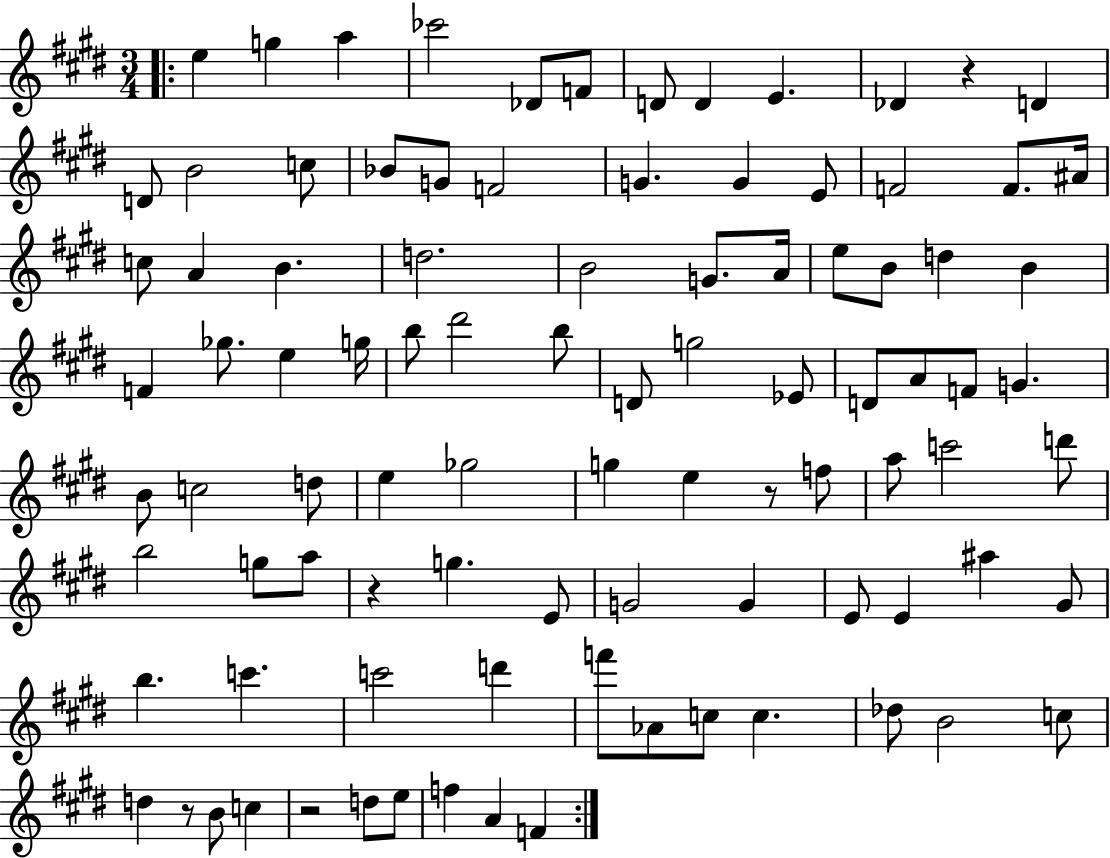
E5/q G5/q A5/q Cb6/h Db4/e F4/e D4/e D4/q E4/q. Db4/q R/q D4/q D4/e B4/h C5/e Bb4/e G4/e F4/h G4/q. G4/q E4/e F4/h F4/e. A#4/s C5/e A4/q B4/q. D5/h. B4/h G4/e. A4/s E5/e B4/e D5/q B4/q F4/q Gb5/e. E5/q G5/s B5/e D#6/h B5/e D4/e G5/h Eb4/e D4/e A4/e F4/e G4/q. B4/e C5/h D5/e E5/q Gb5/h G5/q E5/q R/e F5/e A5/e C6/h D6/e B5/h G5/e A5/e R/q G5/q. E4/e G4/h G4/q E4/e E4/q A#5/q G#4/e B5/q. C6/q. C6/h D6/q F6/e Ab4/e C5/e C5/q. Db5/e B4/h C5/e D5/q R/e B4/e C5/q R/h D5/e E5/e F5/q A4/q F4/q